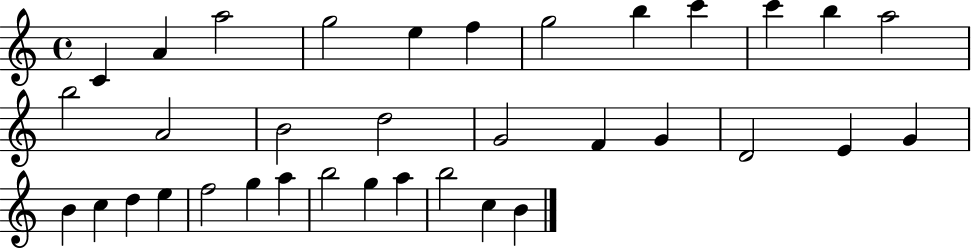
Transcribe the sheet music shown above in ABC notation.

X:1
T:
M:C
L:1/8
K:C
C2 A2 a4 | g4 e2 f2 | g4 b2 c'2 | c'2 b2 a4 |
b4 A4 | B4 d4 | G4 F2 G2 | D4 E2 G2 |
B2 c2 d2 e2 | f4 g2 a2 | b4 g2 a2 | b4 c2 B2 |]